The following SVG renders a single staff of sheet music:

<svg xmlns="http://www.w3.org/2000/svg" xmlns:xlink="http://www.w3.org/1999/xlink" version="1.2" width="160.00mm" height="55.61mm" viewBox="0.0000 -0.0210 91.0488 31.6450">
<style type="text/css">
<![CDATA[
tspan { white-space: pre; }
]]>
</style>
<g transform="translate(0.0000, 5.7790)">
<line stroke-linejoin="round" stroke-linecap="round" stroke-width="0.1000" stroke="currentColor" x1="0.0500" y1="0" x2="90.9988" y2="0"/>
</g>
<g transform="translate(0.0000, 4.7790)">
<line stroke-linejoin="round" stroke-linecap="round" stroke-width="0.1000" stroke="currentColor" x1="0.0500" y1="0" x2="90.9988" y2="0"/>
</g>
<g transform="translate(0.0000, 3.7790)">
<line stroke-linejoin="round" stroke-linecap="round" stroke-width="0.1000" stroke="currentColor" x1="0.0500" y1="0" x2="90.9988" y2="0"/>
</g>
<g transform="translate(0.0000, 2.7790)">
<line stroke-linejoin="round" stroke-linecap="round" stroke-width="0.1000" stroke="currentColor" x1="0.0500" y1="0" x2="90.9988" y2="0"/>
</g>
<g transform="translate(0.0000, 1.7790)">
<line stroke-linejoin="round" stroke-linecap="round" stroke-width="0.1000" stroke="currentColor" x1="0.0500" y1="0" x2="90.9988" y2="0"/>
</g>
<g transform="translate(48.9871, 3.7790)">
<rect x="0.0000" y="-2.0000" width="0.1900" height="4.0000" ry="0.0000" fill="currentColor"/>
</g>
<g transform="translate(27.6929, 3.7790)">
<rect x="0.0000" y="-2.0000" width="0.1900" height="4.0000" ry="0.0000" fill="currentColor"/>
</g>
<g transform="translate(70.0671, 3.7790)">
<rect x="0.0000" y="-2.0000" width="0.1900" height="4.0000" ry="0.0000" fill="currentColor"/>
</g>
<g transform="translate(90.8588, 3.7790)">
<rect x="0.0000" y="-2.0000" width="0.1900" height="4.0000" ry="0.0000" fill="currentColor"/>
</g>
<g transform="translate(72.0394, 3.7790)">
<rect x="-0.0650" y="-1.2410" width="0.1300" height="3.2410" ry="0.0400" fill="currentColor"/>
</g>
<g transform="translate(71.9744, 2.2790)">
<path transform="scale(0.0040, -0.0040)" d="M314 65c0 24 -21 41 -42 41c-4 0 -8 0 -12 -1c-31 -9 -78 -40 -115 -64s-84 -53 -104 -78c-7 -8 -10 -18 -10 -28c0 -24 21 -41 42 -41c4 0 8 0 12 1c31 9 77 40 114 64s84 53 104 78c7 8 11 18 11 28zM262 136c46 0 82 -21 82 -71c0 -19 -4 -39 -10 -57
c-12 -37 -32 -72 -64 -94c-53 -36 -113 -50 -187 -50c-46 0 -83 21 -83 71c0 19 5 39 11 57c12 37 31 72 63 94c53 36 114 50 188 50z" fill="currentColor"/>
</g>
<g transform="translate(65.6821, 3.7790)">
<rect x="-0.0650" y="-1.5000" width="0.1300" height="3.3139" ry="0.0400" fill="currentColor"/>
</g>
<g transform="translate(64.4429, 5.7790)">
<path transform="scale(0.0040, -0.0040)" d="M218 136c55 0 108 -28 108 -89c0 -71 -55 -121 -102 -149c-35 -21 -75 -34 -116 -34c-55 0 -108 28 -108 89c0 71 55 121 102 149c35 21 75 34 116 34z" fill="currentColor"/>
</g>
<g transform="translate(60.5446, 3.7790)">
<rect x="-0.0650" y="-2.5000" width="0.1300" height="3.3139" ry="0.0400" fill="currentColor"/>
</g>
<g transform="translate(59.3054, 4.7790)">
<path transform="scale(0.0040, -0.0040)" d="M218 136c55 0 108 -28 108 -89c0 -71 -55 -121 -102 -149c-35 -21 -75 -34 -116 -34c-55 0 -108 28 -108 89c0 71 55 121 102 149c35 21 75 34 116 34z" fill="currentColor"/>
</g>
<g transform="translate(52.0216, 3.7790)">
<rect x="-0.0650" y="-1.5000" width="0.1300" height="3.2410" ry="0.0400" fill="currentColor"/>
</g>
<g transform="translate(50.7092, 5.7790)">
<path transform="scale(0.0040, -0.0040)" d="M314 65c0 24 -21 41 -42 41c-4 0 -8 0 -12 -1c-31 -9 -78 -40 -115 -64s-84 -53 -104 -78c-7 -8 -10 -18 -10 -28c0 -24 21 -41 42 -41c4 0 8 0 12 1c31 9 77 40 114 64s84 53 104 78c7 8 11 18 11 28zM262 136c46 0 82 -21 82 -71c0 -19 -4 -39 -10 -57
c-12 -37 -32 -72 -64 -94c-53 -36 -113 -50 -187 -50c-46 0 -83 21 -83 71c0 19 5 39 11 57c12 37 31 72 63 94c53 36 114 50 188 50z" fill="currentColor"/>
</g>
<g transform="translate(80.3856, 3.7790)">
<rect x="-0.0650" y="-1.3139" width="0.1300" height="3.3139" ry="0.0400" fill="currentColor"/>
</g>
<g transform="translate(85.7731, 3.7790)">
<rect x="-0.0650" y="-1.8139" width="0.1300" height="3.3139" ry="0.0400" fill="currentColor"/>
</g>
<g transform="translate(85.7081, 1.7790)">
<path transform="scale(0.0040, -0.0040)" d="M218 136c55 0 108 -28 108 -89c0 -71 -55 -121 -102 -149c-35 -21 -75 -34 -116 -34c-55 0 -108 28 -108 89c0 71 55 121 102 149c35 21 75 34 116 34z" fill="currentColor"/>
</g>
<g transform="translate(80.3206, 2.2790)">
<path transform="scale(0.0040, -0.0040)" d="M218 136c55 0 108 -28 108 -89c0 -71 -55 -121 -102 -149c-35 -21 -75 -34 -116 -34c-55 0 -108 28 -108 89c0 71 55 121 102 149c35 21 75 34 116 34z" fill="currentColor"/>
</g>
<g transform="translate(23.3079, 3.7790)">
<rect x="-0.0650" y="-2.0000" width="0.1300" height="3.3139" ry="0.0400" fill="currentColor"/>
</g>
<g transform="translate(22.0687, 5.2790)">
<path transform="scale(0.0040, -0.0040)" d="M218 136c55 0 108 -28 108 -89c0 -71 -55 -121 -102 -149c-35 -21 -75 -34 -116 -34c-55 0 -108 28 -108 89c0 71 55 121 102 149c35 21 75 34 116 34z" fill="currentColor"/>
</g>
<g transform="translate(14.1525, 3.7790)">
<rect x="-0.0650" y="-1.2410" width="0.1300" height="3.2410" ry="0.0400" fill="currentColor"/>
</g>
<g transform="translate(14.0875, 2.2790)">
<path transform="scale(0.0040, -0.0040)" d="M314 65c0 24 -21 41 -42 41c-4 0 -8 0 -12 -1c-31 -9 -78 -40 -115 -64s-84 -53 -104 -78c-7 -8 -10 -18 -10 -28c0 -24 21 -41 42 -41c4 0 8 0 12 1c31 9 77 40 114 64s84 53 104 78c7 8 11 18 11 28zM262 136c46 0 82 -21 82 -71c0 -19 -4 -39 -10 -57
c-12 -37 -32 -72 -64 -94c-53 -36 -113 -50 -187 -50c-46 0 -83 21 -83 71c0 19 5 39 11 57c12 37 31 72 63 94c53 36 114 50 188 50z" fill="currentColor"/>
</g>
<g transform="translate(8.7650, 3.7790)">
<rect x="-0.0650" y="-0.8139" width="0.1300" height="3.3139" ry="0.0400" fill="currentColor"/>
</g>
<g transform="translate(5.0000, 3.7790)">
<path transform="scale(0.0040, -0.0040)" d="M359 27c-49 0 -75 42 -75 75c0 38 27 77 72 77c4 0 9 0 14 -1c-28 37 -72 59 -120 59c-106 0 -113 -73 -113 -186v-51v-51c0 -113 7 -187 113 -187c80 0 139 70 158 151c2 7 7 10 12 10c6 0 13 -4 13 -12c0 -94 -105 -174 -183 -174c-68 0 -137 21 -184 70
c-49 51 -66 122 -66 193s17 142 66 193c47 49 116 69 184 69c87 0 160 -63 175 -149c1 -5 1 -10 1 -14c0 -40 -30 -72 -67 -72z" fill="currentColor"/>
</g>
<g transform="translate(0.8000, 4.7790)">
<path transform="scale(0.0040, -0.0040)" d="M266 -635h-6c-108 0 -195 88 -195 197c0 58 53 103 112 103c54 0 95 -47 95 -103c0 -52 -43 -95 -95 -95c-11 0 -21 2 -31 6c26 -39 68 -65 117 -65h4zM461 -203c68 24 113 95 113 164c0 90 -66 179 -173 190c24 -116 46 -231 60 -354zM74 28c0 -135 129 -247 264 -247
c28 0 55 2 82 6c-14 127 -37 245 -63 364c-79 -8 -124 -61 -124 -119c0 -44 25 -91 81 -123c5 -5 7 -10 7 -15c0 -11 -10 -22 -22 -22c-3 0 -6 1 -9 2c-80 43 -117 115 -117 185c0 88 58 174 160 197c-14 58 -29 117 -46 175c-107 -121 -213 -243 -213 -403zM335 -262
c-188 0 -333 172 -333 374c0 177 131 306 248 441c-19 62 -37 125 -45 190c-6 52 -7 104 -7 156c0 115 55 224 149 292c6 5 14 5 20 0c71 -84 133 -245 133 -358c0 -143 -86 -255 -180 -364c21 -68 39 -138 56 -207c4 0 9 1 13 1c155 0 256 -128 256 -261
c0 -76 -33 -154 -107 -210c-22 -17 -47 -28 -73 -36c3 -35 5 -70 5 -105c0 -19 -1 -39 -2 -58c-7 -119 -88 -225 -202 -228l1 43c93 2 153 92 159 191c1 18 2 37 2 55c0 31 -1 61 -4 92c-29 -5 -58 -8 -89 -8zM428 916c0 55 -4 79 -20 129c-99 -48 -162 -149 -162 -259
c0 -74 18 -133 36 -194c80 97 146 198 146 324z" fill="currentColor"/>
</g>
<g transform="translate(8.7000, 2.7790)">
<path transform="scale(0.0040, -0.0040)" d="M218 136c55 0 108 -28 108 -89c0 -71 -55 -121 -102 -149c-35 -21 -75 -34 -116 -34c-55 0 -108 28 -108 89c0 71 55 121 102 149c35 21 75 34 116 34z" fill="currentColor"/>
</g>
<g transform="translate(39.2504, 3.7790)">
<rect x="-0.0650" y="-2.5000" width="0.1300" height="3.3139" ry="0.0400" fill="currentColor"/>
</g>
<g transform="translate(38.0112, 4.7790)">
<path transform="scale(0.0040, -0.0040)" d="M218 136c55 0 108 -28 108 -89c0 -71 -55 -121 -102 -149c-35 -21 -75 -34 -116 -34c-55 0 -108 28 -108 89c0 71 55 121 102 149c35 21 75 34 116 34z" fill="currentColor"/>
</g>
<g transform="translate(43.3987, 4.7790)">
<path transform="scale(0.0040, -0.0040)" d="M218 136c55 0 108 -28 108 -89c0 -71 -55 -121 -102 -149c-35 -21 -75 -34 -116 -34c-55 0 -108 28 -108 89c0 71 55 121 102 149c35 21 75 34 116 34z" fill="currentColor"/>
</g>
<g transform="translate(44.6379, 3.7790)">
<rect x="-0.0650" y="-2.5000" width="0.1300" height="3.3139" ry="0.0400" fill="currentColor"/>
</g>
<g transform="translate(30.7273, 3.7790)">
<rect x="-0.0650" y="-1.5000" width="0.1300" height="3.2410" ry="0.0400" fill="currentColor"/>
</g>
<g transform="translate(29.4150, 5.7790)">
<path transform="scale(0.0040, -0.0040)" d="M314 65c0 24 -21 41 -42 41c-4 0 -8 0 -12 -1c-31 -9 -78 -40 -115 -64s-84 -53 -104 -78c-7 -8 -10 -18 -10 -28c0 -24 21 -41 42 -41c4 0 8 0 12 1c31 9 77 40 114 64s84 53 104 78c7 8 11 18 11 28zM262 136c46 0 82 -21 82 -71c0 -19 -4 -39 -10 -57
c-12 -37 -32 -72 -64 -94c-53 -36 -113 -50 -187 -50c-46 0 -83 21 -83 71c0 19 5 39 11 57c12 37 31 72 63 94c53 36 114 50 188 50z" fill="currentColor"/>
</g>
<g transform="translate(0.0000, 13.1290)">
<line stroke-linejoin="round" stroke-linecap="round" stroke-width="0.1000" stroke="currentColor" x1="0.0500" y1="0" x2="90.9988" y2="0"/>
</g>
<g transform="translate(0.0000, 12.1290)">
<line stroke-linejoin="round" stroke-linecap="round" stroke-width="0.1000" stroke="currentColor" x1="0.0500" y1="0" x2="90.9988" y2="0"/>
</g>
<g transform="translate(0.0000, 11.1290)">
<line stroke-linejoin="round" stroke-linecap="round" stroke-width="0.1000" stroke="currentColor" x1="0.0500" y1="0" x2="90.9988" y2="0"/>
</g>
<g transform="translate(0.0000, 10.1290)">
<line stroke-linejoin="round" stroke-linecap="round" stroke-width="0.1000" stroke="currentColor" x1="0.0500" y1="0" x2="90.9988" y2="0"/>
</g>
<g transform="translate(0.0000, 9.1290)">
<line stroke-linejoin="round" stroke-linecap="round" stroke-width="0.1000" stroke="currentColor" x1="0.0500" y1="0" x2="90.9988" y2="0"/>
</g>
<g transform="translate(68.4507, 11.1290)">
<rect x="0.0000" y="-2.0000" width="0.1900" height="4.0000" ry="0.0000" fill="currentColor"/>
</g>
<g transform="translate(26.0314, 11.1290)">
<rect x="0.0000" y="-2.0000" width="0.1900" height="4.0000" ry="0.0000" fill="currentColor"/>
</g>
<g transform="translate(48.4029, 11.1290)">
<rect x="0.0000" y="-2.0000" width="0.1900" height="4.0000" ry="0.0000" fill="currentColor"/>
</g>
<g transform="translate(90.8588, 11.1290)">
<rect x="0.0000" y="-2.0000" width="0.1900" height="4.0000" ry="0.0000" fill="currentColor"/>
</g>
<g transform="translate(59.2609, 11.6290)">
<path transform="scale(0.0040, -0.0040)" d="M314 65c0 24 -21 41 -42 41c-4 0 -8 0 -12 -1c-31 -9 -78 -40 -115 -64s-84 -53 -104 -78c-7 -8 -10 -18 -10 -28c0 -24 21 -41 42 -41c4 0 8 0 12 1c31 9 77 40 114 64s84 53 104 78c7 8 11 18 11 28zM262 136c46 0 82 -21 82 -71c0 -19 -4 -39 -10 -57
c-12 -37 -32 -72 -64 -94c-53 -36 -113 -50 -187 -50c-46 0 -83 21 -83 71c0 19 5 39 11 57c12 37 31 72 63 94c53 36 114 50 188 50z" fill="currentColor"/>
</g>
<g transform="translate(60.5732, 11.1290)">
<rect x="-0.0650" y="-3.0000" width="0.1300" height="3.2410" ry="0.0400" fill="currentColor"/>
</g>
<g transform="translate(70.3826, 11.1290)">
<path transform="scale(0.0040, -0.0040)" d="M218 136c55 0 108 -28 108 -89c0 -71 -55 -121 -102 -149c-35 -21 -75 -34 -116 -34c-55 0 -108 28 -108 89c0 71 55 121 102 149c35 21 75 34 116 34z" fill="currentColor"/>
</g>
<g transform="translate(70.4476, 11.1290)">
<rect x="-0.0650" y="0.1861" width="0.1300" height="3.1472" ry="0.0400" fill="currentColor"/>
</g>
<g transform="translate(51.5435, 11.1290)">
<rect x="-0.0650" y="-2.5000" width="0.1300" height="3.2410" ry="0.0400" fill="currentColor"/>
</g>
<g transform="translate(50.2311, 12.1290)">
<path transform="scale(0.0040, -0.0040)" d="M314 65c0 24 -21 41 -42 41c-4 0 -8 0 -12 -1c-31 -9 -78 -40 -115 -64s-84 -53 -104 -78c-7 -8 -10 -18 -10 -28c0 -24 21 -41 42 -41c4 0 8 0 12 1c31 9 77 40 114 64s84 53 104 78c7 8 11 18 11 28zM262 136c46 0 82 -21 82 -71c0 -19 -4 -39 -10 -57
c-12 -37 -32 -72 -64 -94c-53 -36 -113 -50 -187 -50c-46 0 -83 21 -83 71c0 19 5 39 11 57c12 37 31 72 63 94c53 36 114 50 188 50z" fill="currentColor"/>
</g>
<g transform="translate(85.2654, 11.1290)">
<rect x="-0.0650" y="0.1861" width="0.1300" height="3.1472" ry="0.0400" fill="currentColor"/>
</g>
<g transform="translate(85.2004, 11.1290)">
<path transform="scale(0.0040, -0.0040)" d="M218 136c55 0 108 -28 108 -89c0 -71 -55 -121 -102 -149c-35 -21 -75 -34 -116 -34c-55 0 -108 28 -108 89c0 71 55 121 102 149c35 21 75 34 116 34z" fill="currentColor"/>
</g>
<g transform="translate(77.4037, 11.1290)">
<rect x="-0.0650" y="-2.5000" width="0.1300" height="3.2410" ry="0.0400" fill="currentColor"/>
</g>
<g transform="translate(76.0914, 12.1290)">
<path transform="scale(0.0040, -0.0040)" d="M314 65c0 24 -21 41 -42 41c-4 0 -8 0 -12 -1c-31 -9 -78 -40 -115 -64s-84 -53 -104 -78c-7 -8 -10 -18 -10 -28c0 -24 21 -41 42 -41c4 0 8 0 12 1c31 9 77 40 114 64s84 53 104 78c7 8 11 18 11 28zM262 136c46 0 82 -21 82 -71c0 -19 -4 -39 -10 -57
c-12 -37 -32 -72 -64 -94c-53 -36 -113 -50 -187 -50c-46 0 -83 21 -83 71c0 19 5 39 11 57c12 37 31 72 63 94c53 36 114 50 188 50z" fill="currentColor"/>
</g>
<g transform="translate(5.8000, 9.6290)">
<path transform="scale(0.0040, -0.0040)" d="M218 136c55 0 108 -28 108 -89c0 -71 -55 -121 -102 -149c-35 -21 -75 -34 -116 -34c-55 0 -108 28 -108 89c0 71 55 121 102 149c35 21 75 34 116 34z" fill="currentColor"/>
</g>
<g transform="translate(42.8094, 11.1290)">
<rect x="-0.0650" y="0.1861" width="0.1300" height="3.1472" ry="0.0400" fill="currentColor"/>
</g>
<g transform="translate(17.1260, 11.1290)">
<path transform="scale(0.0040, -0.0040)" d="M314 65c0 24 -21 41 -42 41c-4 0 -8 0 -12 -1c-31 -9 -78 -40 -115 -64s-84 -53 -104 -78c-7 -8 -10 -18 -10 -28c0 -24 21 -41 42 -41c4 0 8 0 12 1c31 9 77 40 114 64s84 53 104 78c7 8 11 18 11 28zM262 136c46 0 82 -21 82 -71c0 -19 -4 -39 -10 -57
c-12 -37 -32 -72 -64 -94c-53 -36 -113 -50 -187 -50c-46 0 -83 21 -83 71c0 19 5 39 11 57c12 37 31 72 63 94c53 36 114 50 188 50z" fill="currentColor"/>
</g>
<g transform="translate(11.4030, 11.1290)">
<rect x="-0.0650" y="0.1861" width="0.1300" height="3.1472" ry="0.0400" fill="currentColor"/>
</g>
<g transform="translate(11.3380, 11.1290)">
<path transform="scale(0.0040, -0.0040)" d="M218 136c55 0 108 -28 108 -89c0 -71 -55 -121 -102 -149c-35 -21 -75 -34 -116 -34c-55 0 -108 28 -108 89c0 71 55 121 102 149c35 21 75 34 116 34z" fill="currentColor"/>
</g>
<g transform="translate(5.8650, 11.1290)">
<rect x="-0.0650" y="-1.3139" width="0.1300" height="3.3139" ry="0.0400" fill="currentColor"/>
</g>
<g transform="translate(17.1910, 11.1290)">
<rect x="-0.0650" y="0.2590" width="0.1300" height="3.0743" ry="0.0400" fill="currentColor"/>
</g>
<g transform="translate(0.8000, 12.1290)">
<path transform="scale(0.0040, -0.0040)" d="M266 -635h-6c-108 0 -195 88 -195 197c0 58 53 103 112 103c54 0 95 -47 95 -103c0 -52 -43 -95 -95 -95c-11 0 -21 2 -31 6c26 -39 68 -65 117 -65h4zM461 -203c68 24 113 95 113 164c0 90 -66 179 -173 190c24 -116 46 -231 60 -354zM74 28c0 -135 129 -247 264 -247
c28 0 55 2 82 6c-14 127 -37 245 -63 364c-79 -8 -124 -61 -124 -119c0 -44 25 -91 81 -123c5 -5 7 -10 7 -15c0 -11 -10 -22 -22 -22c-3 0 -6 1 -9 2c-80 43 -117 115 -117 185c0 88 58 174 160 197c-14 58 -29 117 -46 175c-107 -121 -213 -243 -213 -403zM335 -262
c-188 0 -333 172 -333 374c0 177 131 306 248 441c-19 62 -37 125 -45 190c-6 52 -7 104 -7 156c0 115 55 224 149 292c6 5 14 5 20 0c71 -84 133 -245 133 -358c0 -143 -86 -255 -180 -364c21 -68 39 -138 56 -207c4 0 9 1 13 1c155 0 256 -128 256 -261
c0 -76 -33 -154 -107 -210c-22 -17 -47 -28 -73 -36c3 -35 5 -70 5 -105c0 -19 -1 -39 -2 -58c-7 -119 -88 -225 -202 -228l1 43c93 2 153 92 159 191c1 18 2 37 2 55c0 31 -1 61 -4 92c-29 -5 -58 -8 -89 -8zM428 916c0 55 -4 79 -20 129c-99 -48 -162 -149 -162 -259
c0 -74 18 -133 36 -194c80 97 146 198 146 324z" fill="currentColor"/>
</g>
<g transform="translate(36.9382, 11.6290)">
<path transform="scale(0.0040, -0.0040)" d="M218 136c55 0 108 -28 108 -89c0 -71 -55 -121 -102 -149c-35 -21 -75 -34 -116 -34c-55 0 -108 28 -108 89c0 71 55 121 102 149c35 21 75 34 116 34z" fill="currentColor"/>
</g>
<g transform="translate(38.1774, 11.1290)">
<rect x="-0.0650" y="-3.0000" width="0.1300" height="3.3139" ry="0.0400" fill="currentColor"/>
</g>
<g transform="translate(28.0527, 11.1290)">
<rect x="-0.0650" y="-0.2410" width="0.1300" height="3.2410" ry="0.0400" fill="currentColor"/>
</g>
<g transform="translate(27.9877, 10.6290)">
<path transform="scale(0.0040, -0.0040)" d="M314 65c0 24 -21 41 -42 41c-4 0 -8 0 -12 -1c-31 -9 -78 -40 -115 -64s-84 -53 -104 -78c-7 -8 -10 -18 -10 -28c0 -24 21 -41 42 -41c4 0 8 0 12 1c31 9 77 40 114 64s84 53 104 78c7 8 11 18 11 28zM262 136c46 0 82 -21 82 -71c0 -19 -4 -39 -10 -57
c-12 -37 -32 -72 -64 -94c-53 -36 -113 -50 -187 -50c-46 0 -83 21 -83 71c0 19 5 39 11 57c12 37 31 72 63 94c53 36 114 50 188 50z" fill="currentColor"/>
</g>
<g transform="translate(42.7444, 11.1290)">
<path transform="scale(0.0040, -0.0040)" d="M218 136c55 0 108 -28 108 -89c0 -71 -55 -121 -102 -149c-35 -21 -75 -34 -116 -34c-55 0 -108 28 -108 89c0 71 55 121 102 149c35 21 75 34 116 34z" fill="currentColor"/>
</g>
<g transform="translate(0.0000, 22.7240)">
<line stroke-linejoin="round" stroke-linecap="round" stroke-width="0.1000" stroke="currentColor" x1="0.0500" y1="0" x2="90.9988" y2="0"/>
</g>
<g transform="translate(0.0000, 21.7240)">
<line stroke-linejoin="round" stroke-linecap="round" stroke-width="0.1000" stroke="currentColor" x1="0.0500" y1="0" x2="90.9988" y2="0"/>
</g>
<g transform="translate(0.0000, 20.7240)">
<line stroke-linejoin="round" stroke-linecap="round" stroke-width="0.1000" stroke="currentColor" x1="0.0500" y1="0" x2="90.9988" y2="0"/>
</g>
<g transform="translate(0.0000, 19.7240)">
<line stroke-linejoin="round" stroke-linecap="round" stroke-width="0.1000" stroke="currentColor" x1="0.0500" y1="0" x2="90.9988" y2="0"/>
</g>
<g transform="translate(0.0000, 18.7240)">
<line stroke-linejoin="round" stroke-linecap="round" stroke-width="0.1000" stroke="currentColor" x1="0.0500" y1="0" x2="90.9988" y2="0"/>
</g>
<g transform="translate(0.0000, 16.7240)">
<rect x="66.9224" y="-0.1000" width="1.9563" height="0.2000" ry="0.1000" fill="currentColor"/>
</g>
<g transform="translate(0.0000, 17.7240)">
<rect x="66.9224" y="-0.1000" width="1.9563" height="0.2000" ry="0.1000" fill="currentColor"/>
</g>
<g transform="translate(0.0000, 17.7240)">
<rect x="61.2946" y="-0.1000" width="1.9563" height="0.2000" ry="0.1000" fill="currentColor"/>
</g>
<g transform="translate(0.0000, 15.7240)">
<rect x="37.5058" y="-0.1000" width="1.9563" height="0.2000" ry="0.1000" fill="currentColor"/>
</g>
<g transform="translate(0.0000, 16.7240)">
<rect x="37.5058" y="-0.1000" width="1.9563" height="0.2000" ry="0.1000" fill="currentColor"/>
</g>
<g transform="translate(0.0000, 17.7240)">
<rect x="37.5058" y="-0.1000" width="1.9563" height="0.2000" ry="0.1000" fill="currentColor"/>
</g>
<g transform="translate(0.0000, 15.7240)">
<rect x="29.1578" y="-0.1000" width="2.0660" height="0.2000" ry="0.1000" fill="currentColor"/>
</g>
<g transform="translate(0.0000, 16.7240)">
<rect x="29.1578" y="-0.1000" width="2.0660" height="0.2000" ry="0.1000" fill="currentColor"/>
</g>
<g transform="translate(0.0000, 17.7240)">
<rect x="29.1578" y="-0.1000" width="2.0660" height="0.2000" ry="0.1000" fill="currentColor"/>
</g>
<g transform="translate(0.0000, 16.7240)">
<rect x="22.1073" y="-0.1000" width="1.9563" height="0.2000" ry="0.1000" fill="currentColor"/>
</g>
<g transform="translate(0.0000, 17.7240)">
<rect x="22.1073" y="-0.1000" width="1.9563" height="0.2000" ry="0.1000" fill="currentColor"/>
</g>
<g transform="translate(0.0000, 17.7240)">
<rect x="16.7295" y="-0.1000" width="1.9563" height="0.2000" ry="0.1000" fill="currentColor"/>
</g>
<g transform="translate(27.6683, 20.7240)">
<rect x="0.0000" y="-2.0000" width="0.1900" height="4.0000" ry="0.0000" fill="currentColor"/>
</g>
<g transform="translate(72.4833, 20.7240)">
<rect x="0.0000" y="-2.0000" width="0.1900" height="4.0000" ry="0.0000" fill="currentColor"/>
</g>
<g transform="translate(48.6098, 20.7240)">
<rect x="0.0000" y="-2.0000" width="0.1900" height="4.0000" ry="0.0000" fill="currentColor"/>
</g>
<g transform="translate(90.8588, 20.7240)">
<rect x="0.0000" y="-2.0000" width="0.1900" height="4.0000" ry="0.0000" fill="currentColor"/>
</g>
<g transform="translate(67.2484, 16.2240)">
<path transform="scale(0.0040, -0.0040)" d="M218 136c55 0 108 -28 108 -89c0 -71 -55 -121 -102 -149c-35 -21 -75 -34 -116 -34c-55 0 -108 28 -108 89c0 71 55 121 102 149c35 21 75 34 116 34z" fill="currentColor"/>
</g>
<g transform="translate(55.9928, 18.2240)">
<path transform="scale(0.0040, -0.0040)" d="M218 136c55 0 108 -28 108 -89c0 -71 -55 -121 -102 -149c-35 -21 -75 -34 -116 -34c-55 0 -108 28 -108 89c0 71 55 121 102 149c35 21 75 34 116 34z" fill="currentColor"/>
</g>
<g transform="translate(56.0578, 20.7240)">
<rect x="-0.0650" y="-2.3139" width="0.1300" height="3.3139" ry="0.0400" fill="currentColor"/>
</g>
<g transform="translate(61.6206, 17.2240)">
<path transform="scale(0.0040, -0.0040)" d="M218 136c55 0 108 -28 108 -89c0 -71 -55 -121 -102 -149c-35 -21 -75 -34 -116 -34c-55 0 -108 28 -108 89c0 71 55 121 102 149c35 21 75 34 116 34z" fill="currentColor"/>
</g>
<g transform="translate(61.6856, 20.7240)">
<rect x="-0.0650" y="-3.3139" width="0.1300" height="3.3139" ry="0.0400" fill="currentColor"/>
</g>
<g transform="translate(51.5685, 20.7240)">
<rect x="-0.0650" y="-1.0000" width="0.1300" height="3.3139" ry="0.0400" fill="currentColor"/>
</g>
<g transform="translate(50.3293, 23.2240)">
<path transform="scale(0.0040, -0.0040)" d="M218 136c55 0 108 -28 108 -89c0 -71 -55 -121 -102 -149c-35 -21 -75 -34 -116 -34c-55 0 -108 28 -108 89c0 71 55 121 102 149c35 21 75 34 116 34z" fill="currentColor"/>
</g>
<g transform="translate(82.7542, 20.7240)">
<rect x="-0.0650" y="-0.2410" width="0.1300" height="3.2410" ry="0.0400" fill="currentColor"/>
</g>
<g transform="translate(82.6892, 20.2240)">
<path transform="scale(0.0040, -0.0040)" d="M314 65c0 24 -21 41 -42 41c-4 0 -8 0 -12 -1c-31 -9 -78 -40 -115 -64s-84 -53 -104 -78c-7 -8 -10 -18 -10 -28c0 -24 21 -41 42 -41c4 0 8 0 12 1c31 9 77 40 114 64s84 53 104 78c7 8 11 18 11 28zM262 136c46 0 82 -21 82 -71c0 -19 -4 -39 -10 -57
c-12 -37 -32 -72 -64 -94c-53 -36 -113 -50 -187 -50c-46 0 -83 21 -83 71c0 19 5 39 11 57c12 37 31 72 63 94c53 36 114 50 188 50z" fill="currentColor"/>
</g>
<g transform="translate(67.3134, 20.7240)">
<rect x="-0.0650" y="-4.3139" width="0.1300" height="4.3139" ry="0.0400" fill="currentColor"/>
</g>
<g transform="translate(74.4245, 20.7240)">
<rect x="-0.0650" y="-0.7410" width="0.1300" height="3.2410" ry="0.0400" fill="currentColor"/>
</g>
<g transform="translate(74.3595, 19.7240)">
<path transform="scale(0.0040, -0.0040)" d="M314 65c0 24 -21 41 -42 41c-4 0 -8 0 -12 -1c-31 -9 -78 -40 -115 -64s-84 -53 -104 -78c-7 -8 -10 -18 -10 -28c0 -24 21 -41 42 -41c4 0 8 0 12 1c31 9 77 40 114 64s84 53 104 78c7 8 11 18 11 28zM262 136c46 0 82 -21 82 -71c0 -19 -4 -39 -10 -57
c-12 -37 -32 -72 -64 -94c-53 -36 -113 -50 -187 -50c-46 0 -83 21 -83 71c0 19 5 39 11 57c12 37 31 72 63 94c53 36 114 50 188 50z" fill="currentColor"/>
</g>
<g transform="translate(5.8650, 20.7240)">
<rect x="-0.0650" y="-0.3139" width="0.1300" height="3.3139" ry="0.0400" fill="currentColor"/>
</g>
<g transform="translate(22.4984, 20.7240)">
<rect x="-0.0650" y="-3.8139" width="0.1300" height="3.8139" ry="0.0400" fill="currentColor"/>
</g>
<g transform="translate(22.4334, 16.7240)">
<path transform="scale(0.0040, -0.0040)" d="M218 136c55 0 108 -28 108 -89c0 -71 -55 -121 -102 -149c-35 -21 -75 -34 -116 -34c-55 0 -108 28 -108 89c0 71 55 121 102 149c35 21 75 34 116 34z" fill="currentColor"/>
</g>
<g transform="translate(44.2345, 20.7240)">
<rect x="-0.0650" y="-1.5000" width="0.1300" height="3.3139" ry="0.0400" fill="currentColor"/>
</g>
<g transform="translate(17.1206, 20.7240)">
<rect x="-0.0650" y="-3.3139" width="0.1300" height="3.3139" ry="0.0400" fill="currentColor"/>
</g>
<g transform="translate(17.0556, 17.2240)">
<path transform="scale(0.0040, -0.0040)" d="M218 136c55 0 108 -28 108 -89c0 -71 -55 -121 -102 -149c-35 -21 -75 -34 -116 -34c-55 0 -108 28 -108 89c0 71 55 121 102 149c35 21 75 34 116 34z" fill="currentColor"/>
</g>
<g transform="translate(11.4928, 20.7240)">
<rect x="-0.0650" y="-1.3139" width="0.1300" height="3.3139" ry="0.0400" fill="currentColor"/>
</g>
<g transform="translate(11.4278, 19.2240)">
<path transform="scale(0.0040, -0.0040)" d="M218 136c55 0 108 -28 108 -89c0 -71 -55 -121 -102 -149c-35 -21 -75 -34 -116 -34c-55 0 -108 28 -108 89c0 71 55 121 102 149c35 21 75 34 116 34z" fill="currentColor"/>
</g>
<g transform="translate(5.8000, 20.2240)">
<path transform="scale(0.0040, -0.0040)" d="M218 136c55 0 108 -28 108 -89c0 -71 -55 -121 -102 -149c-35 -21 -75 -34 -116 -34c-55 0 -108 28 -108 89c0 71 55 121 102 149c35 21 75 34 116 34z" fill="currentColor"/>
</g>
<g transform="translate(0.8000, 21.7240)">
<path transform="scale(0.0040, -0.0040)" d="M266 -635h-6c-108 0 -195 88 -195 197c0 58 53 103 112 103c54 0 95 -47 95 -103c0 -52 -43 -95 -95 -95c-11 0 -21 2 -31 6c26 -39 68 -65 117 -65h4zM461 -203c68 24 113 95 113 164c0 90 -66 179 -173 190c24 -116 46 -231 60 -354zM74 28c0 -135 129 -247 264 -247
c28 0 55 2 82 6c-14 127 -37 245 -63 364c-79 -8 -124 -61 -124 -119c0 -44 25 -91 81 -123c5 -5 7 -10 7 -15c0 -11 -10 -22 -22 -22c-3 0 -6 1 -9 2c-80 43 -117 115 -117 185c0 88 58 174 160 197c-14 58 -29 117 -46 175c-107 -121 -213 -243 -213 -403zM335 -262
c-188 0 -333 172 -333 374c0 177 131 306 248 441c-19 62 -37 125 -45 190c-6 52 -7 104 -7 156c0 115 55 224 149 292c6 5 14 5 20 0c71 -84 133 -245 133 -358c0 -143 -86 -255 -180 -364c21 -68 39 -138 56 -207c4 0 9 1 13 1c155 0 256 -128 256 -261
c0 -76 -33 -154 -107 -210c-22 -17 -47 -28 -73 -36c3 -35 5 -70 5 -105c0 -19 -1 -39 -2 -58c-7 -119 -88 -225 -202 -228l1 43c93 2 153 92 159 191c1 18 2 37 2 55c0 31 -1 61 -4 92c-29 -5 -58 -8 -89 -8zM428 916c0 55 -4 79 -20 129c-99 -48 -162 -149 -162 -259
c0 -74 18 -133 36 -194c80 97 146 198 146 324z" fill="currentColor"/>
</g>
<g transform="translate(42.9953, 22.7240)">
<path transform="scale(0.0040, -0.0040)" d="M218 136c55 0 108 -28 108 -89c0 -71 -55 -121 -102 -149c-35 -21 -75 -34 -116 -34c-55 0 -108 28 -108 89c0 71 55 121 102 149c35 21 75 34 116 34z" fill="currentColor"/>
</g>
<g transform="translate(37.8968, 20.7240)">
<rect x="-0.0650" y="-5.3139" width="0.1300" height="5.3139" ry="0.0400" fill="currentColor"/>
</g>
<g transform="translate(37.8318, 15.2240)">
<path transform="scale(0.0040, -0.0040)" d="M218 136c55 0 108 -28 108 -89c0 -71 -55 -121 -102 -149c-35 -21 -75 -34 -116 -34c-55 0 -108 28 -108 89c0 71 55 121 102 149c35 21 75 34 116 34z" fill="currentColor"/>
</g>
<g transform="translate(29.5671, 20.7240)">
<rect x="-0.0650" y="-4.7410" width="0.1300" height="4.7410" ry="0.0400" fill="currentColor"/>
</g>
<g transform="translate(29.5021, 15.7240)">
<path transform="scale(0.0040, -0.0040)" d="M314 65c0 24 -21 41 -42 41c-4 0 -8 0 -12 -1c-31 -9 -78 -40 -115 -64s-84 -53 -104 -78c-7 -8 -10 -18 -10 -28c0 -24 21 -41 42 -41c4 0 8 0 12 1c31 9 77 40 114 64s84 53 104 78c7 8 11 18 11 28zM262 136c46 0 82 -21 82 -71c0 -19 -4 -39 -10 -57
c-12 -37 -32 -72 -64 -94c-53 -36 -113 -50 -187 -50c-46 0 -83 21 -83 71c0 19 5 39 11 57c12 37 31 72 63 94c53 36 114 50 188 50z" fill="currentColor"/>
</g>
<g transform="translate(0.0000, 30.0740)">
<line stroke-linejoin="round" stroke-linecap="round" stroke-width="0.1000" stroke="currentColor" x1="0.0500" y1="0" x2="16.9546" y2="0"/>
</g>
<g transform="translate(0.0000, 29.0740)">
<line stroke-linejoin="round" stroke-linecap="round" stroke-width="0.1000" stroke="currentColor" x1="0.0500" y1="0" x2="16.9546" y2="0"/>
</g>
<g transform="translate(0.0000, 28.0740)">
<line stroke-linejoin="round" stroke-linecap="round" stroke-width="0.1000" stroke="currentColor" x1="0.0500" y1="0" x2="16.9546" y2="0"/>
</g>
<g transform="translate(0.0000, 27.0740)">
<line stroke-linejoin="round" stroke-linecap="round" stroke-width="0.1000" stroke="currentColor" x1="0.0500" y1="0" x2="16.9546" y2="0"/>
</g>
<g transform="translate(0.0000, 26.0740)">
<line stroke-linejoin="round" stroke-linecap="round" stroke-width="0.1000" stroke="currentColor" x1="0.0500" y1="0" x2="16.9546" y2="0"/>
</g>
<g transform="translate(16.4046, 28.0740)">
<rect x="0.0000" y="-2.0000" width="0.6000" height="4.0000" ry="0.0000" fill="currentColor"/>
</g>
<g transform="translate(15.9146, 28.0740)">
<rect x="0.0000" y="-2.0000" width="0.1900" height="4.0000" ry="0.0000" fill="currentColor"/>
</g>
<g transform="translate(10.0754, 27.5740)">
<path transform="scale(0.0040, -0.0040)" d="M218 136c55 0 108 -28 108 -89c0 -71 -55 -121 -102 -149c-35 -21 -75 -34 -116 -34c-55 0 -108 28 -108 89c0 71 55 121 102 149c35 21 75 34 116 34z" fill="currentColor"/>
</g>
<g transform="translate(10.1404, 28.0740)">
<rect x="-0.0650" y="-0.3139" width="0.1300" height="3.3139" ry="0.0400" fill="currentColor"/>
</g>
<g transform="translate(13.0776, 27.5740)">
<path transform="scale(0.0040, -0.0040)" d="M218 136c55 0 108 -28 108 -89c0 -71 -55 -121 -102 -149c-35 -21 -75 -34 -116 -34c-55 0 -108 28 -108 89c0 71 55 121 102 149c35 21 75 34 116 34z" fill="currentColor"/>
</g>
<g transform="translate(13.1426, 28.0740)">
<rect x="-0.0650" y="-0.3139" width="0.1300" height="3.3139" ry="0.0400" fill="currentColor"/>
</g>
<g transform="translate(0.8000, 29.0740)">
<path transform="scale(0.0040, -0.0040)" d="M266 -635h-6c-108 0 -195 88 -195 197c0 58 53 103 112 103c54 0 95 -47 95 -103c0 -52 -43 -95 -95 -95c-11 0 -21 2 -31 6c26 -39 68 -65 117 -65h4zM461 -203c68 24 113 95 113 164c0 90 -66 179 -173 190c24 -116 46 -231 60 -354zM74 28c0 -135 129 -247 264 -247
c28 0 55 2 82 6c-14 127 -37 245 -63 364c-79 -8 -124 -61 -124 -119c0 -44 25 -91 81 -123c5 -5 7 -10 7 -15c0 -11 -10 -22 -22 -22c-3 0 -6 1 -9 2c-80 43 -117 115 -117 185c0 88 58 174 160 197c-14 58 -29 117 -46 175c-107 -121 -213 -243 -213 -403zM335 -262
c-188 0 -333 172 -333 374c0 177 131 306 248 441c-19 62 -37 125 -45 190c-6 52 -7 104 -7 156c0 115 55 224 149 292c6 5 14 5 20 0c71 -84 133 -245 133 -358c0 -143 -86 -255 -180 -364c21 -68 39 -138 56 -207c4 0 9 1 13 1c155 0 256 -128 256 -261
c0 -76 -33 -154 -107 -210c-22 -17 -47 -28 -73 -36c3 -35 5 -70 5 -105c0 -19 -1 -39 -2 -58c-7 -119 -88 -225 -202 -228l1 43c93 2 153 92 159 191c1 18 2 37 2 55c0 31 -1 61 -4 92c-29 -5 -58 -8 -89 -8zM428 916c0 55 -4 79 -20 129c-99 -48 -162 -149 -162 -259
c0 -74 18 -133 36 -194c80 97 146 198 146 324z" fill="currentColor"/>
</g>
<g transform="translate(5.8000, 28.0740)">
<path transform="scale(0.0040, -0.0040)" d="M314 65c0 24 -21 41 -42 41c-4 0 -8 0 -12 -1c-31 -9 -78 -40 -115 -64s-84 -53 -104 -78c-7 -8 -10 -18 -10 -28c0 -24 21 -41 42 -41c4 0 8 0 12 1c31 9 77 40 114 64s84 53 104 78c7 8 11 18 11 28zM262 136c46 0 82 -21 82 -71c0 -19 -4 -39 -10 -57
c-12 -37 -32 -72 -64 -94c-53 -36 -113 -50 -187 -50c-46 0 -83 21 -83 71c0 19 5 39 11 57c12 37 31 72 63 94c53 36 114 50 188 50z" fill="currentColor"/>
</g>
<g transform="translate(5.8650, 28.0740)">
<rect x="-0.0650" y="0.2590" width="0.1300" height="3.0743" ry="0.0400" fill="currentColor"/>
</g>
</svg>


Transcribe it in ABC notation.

X:1
T:
M:C
L:1/8
K:C
d2 e4 F2 | E4 G2 G2 | E4 G2 E2 | e4 e2 f2 |
e2 B2 B4 | c4 A2 B2 | G4 A4 | B2 G4 B2 |
c2 e2 b2 c'2 | e'4 f'2 E2 | D2 g2 b2 d'2 | d4 c4 |
B4 c2 c2 |]